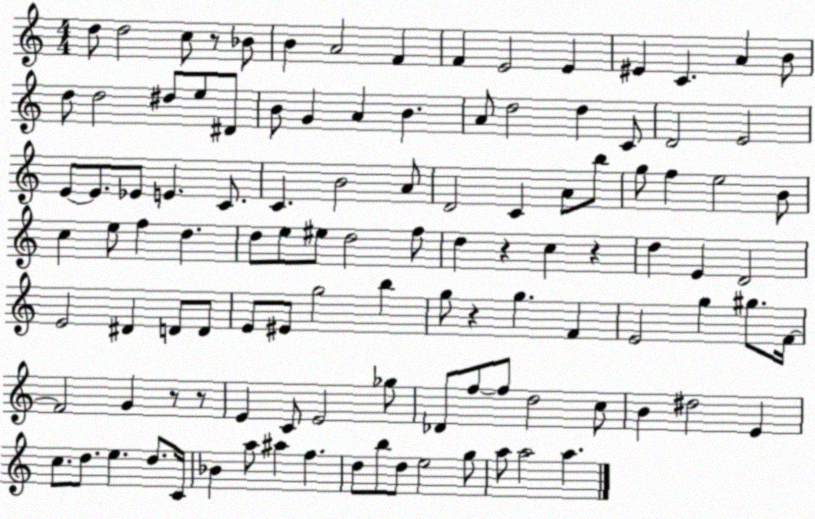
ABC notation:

X:1
T:
M:4/4
L:1/8
K:C
d d4 c z _B | B2 A4 F2 | F2 E4 E2 | ^E2 C3 A2 B |
d d4 ^d e ^D | B G2 A2 B3 | A d4 d2 C | D4 E4 |
E- E3/2 _E =E3 C3/2 | C3 B4 A | D4 C2 A b | g f2 e4 B |
c2 e f2 d3 | d e ^e d4 f | d2 z2 c2 z2 | d2 E2 D4 |
E4 ^D2 =D =D | E ^E g4 b2 | g z2 g3 F2 | E4 g2 ^g3/2 F/2- |
F4 G2 z z | E2 C E4 _g | _D f- f =d4 c | B2 ^d4 E2 |
c3/2 d3/2 e3 d3/2 C/2 | _B2 a ^a2 f3 | d b d e4 g | a a4 a3 |]